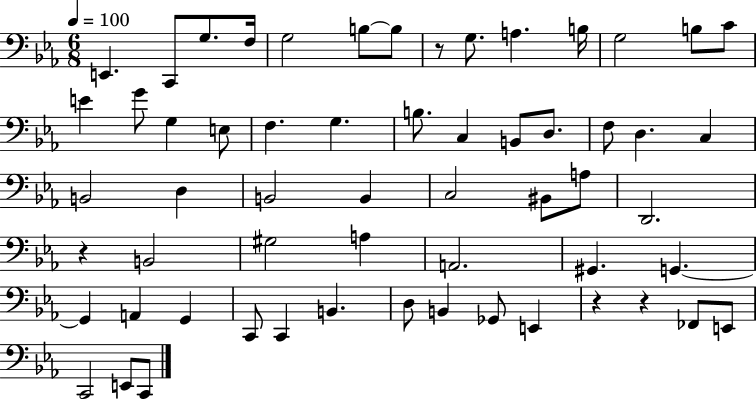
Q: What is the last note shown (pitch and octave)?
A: C2